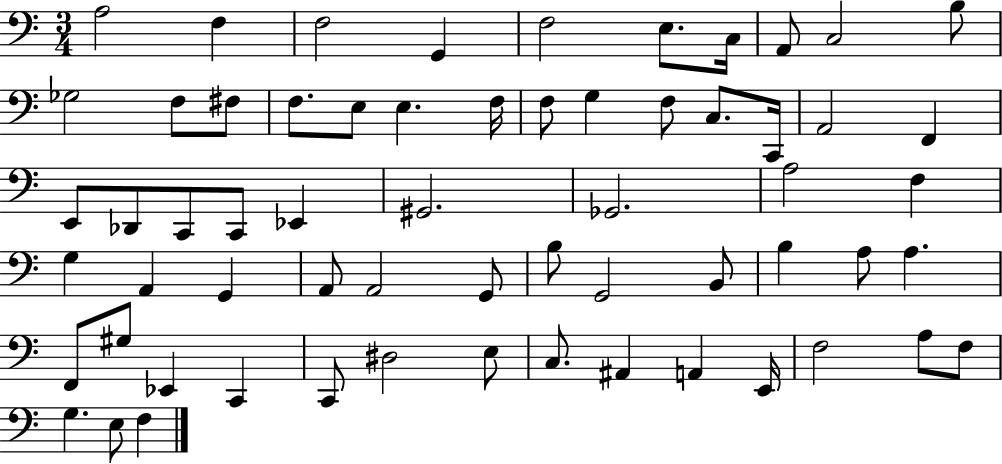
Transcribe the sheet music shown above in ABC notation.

X:1
T:
M:3/4
L:1/8
K:C clef=bass
A,4 F,2 | F,4 G,,2 | F,4 E,3/2 C,/2 | A,, C,4 B, |
_G,4 F, ^F, | F,3/2 E, E,3 F,/2 | F, G,2 F, C,3/2 C,,/2 | A,,4 F,,2 |
E,, _D,, C,, C,, _E,,2 | ^G,,6 | _G,,6 | A,4 F,2 |
G,2 A,,2 G,,2 | A,, A,,4 G,, | B, G,,4 B,, | B,2 A, A,3 |
F,, ^G, _E,,2 C,,2 | C,, ^D,4 E, | C,3/2 ^A,,2 =A,,2 E,,/2 | F,4 A, F, |
G,3 E, F,2 |]